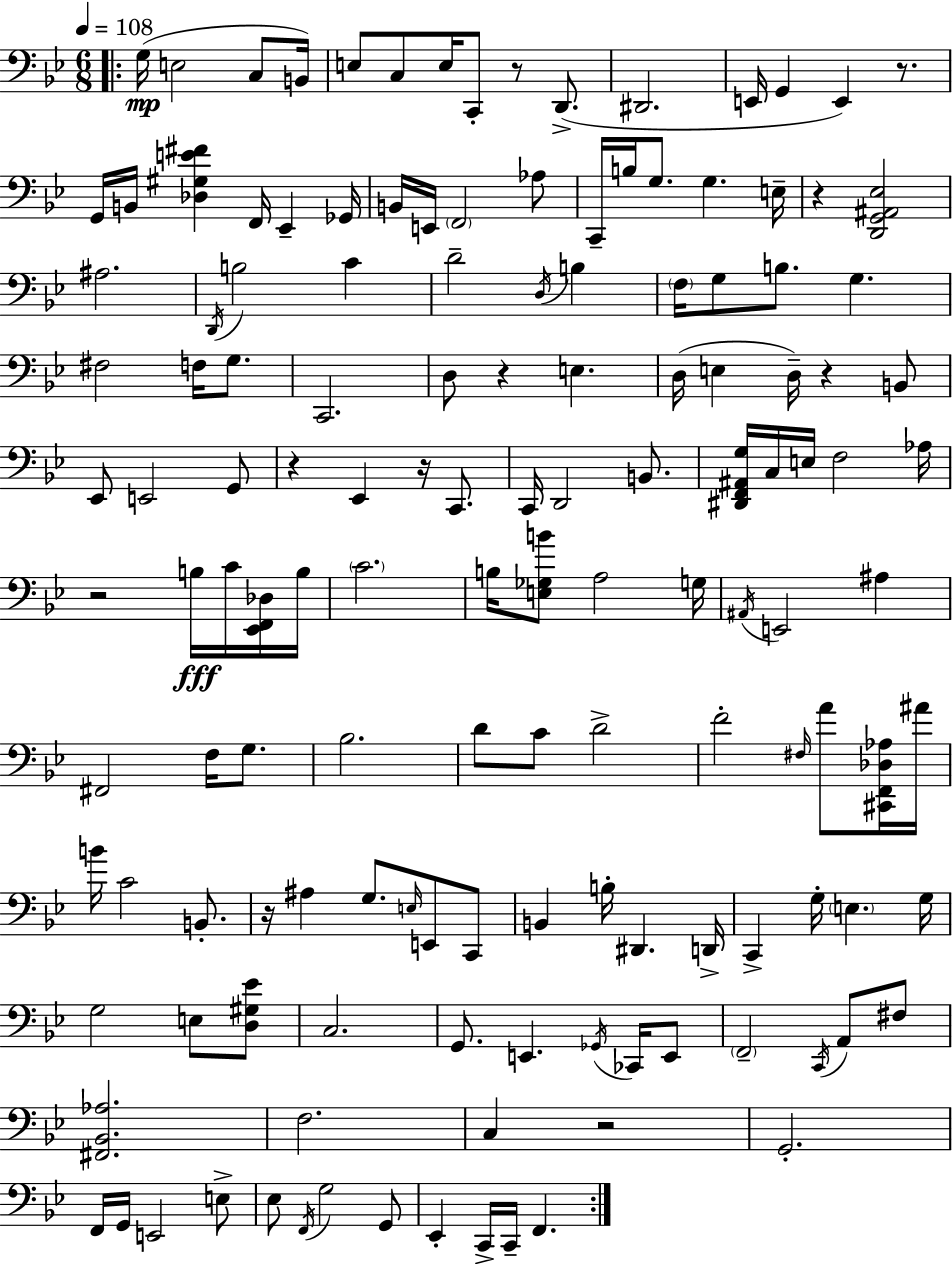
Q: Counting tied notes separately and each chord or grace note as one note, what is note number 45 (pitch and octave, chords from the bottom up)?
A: D3